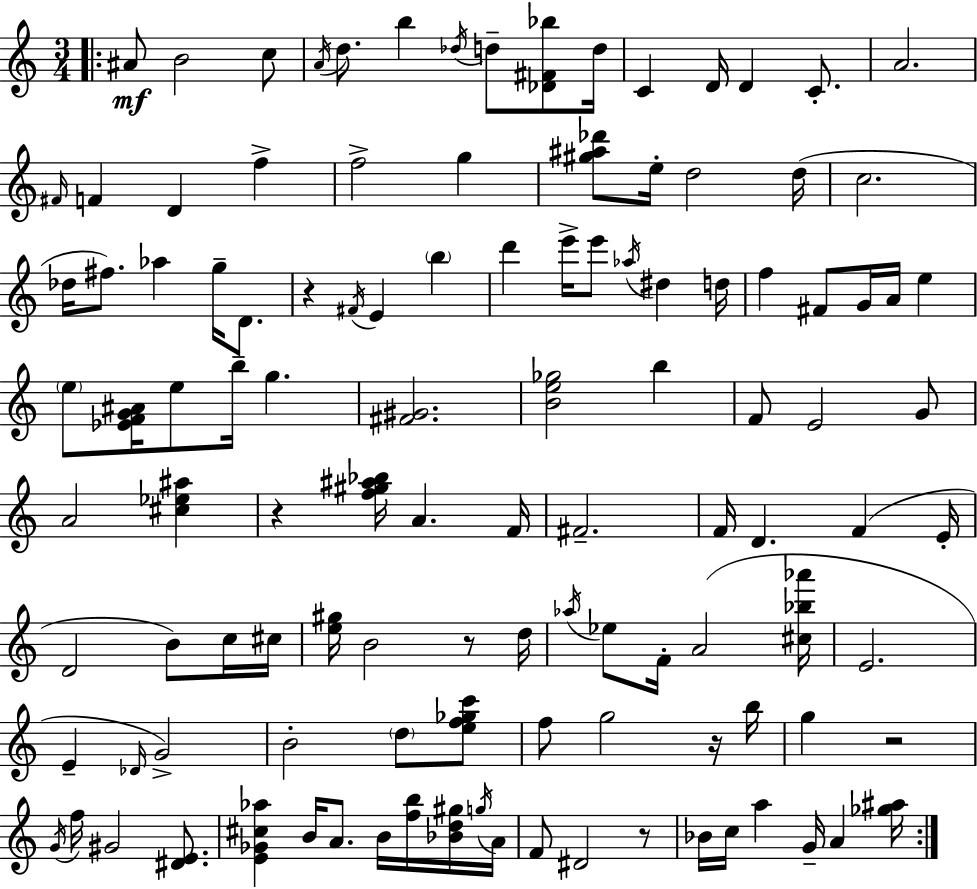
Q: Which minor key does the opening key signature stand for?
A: A minor